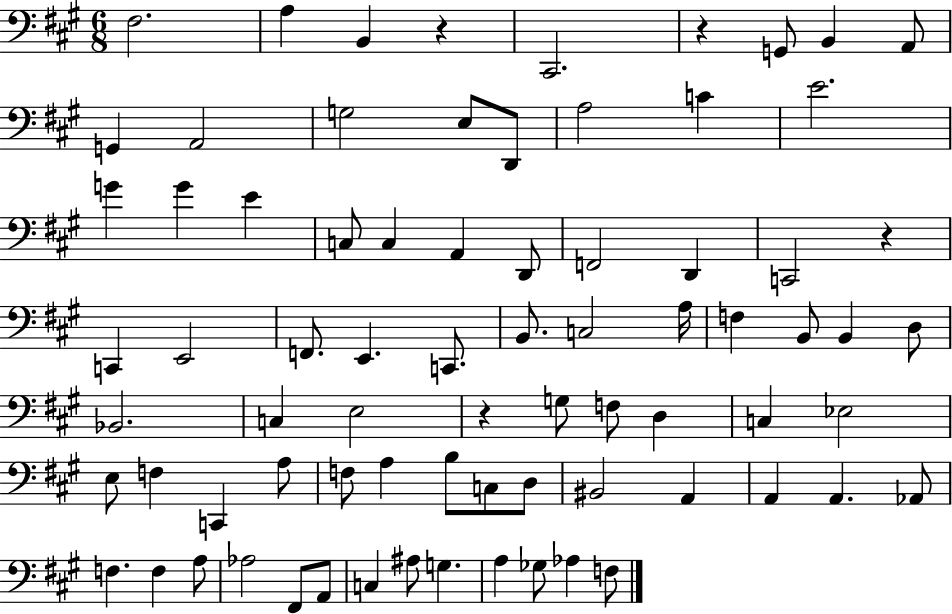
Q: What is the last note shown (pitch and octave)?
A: F3